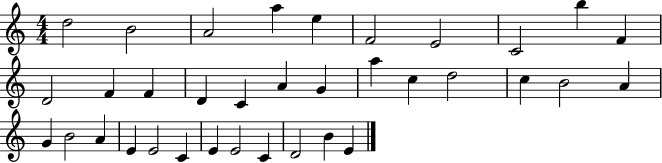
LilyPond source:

{
  \clef treble
  \numericTimeSignature
  \time 4/4
  \key c \major
  d''2 b'2 | a'2 a''4 e''4 | f'2 e'2 | c'2 b''4 f'4 | \break d'2 f'4 f'4 | d'4 c'4 a'4 g'4 | a''4 c''4 d''2 | c''4 b'2 a'4 | \break g'4 b'2 a'4 | e'4 e'2 c'4 | e'4 e'2 c'4 | d'2 b'4 e'4 | \break \bar "|."
}